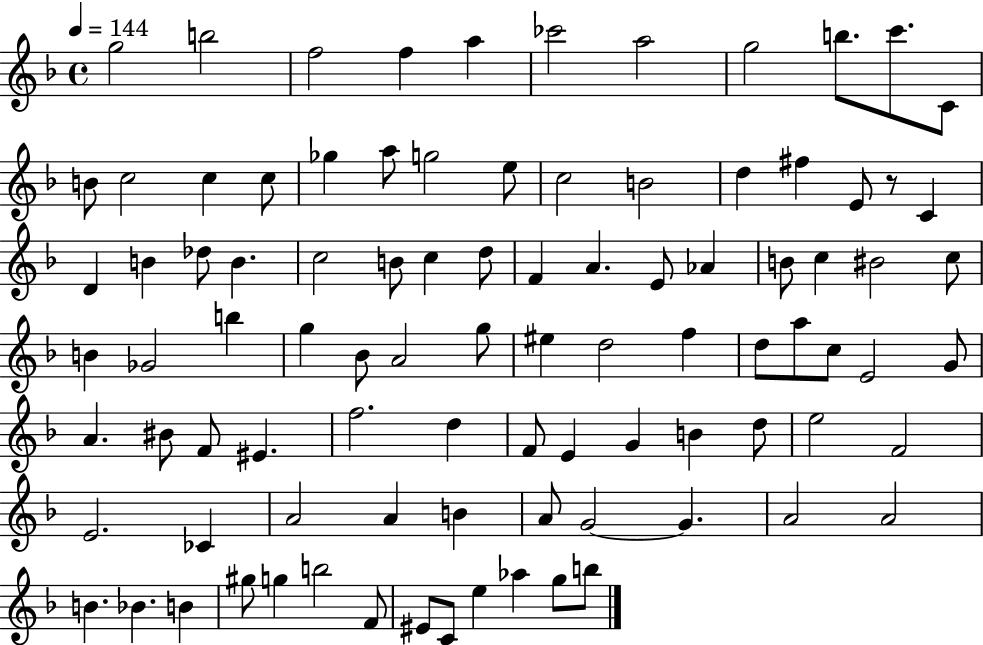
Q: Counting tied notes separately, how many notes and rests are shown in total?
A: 93